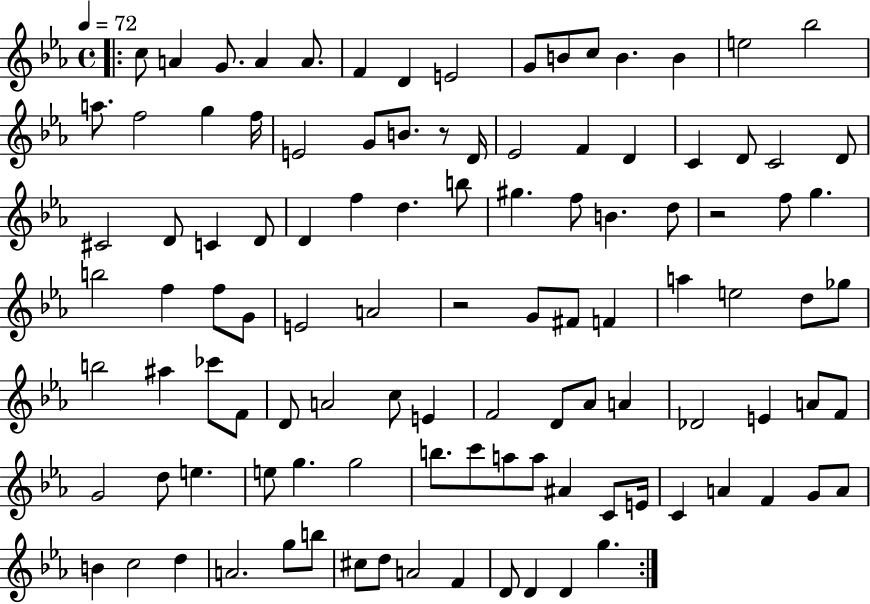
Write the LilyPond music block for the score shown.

{
  \clef treble
  \time 4/4
  \defaultTimeSignature
  \key ees \major
  \tempo 4 = 72
  \repeat volta 2 { \bar ".|:" c''8 a'4 g'8. a'4 a'8. | f'4 d'4 e'2 | g'8 b'8 c''8 b'4. b'4 | e''2 bes''2 | \break a''8. f''2 g''4 f''16 | e'2 g'8 b'8. r8 d'16 | ees'2 f'4 d'4 | c'4 d'8 c'2 d'8 | \break cis'2 d'8 c'4 d'8 | d'4 f''4 d''4. b''8 | gis''4. f''8 b'4. d''8 | r2 f''8 g''4. | \break b''2 f''4 f''8 g'8 | e'2 a'2 | r2 g'8 fis'8 f'4 | a''4 e''2 d''8 ges''8 | \break b''2 ais''4 ces'''8 f'8 | d'8 a'2 c''8 e'4 | f'2 d'8 aes'8 a'4 | des'2 e'4 a'8 f'8 | \break g'2 d''8 e''4. | e''8 g''4. g''2 | b''8. c'''8 a''8 a''8 ais'4 c'8 e'16 | c'4 a'4 f'4 g'8 a'8 | \break b'4 c''2 d''4 | a'2. g''8 b''8 | cis''8 d''8 a'2 f'4 | d'8 d'4 d'4 g''4. | \break }
}